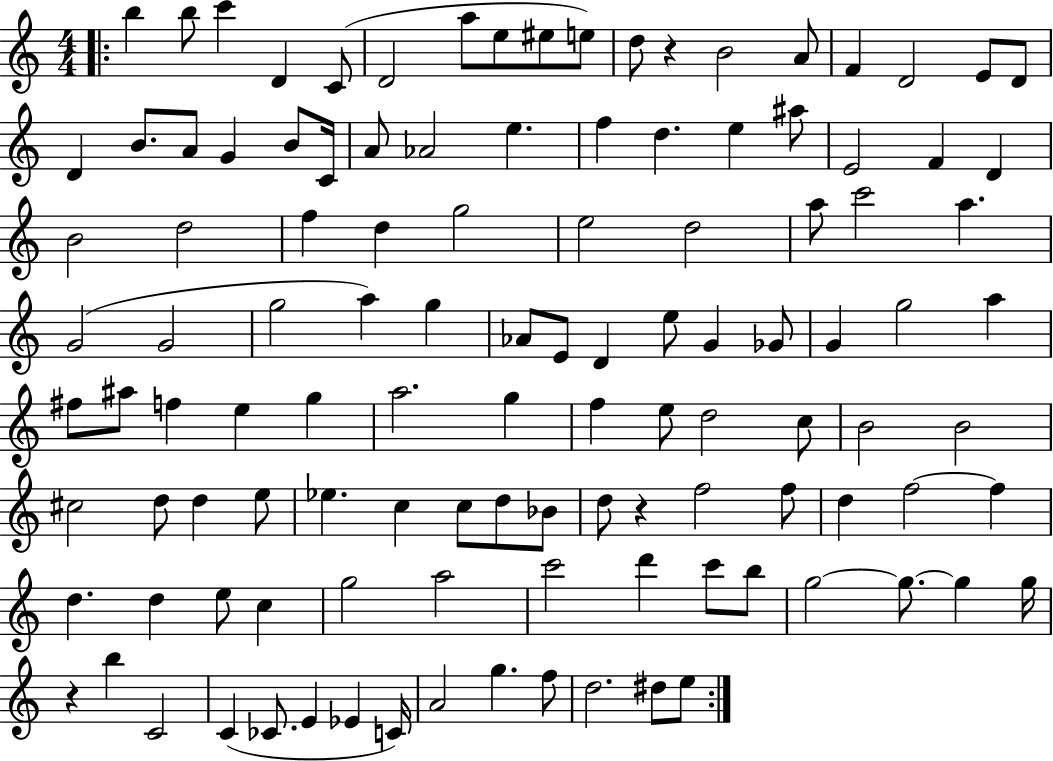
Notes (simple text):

B5/q B5/e C6/q D4/q C4/e D4/h A5/e E5/e E#5/e E5/e D5/e R/q B4/h A4/e F4/q D4/h E4/e D4/e D4/q B4/e. A4/e G4/q B4/e C4/s A4/e Ab4/h E5/q. F5/q D5/q. E5/q A#5/e E4/h F4/q D4/q B4/h D5/h F5/q D5/q G5/h E5/h D5/h A5/e C6/h A5/q. G4/h G4/h G5/h A5/q G5/q Ab4/e E4/e D4/q E5/e G4/q Gb4/e G4/q G5/h A5/q F#5/e A#5/e F5/q E5/q G5/q A5/h. G5/q F5/q E5/e D5/h C5/e B4/h B4/h C#5/h D5/e D5/q E5/e Eb5/q. C5/q C5/e D5/e Bb4/e D5/e R/q F5/h F5/e D5/q F5/h F5/q D5/q. D5/q E5/e C5/q G5/h A5/h C6/h D6/q C6/e B5/e G5/h G5/e. G5/q G5/s R/q B5/q C4/h C4/q Cb4/e. E4/q Eb4/q C4/s A4/h G5/q. F5/e D5/h. D#5/e E5/e